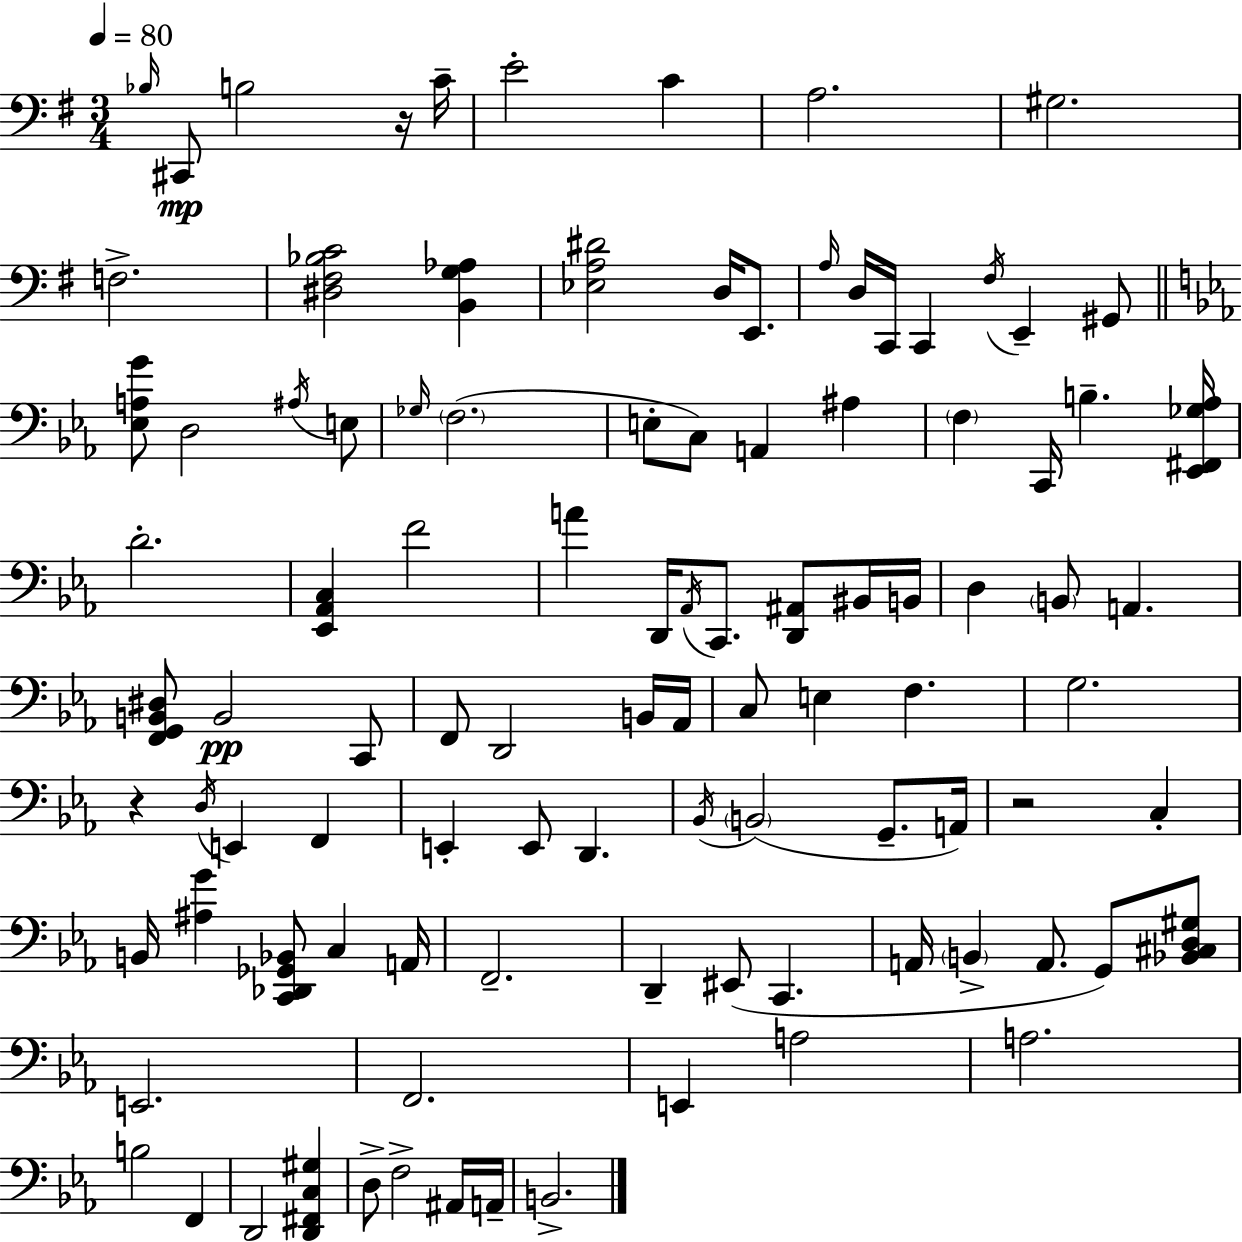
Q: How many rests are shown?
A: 3